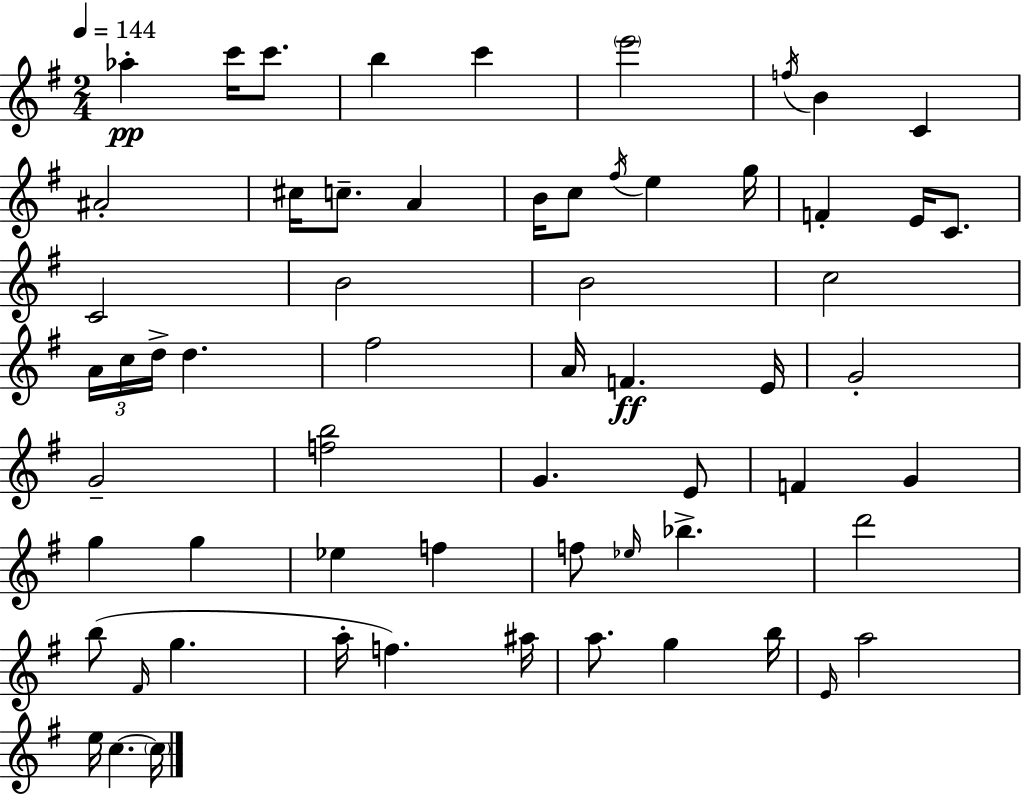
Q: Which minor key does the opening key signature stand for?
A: E minor